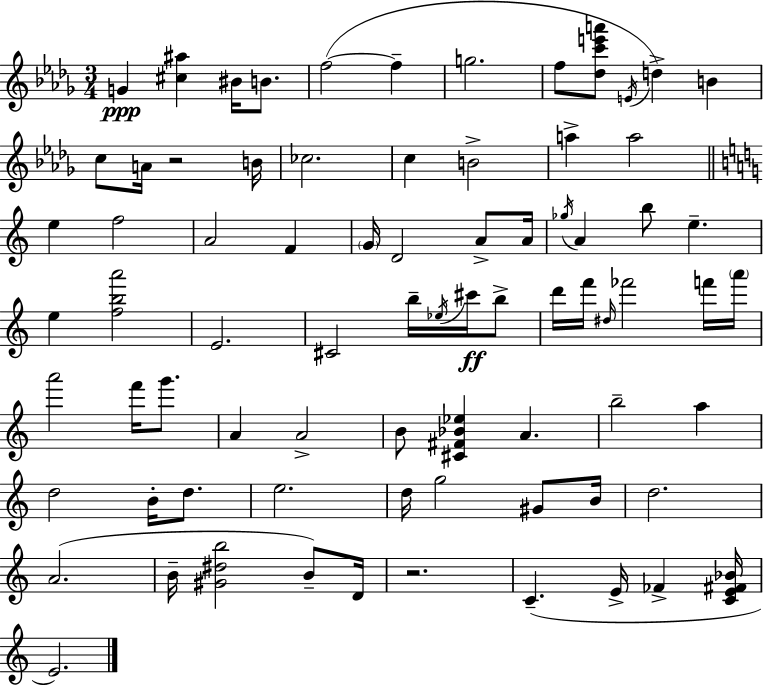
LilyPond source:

{
  \clef treble
  \numericTimeSignature
  \time 3/4
  \key bes \minor
  g'4\ppp <cis'' ais''>4 bis'16 b'8. | f''2~( f''4-- | g''2. | f''8 <des'' c''' e''' a'''>8 \acciaccatura { e'16 }) d''4-> b'4 | \break c''8 a'16 r2 b'16 | ces''2. | c''4 b'2-> | a''4-> a''2 | \break \bar "||" \break \key c \major e''4 f''2 | a'2 f'4 | \parenthesize g'16 d'2 a'8-> a'16 | \acciaccatura { ges''16 } a'4 b''8 e''4.-- | \break e''4 <f'' b'' a'''>2 | e'2. | cis'2 b''16-- \acciaccatura { ees''16 }\ff cis'''16 b''8-> | d'''16 f'''16 \grace { dis''16 } fes'''2 f'''16 \parenthesize a'''16 | \break a'''2 f'''16 g'''8. | a'4 a'2-> | b'8 <cis' fis' bes' ees''>4 a'4. | b''2-- a''4 | \break d''2 b'16-. d''8. | e''2. | d''16 g''2 gis'8 b'16 | d''2. | \break a'2.( | b'16-- <gis' dis'' b''>2 b'8--) d'16 | r2. | c'4.--( e'16-> fes'4-> <c' e' fis' bes'>16 | \break e'2.) | \bar "|."
}